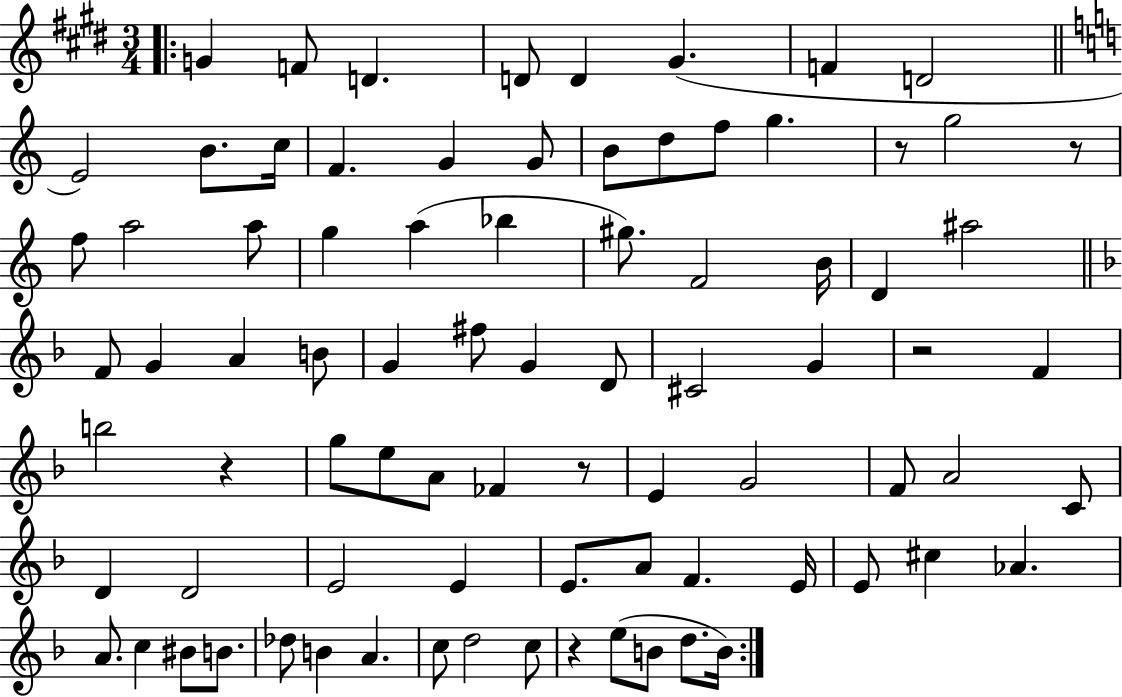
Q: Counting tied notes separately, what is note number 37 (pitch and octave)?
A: G4